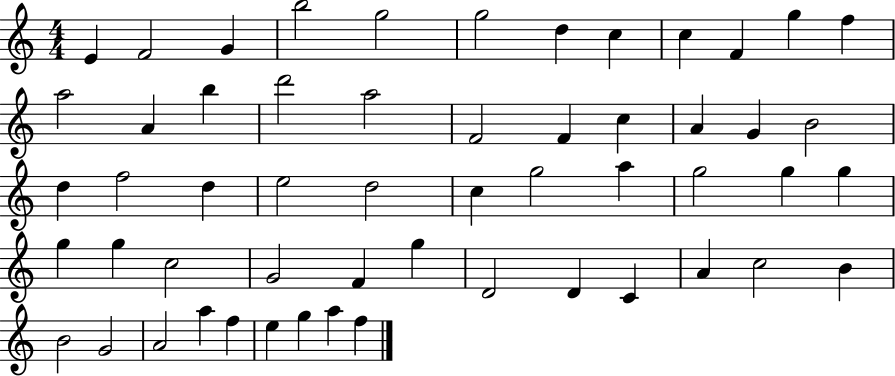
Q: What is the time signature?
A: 4/4